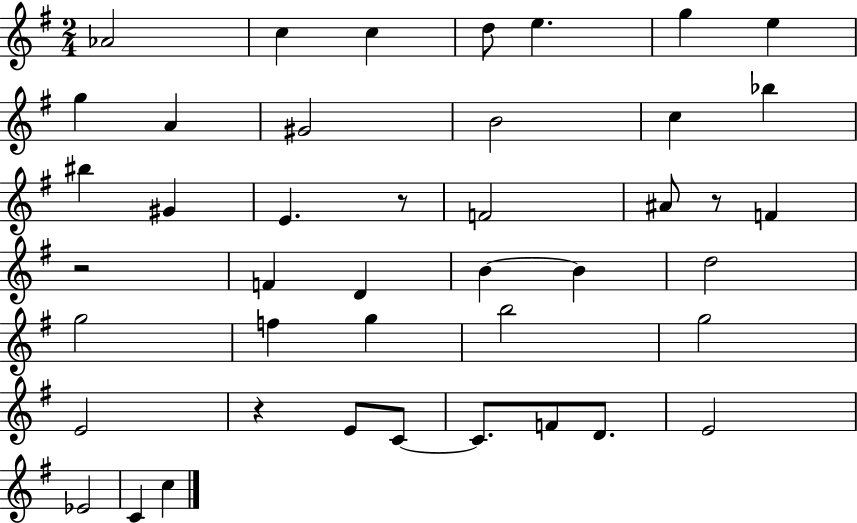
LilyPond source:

{
  \clef treble
  \numericTimeSignature
  \time 2/4
  \key g \major
  aes'2 | c''4 c''4 | d''8 e''4. | g''4 e''4 | \break g''4 a'4 | gis'2 | b'2 | c''4 bes''4 | \break bis''4 gis'4 | e'4. r8 | f'2 | ais'8 r8 f'4 | \break r2 | f'4 d'4 | b'4~ b'4 | d''2 | \break g''2 | f''4 g''4 | b''2 | g''2 | \break e'2 | r4 e'8 c'8~ | c'8. f'8 d'8. | e'2 | \break ees'2 | c'4 c''4 | \bar "|."
}